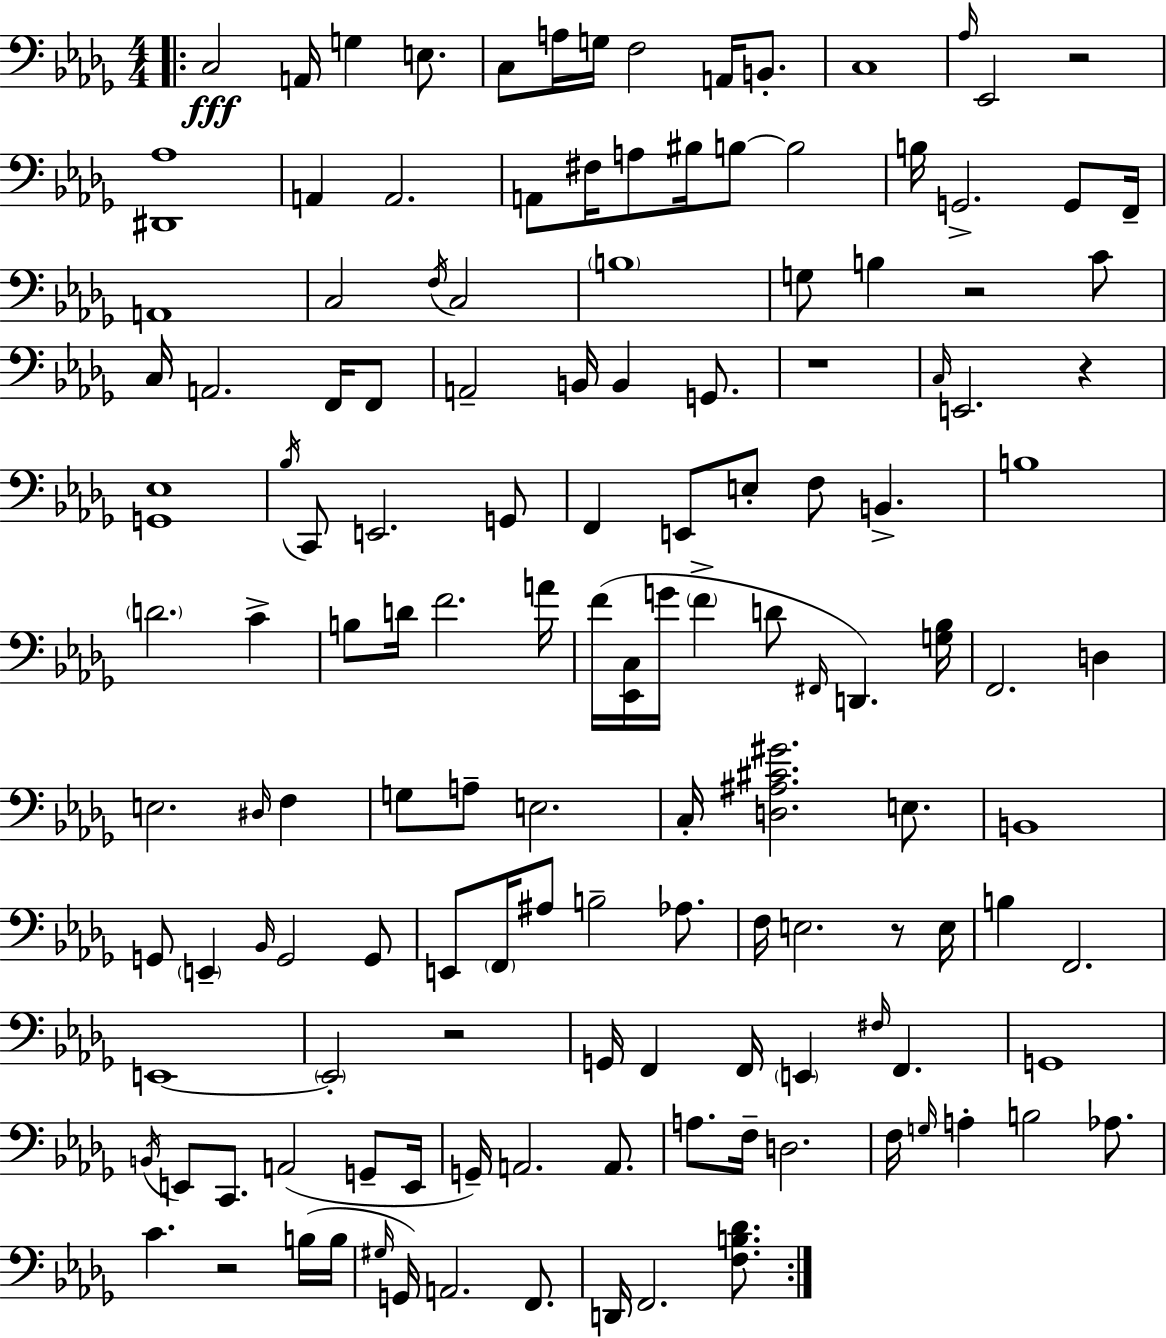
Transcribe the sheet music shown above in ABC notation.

X:1
T:
M:4/4
L:1/8
K:Bbm clef=bass
|: !fff!C,4 =A,,/2 =G,2 =E,3/2 | C, =A,/2 =G,/2 F,4 =A,,/2 .=B,,3/2 | C,8 | {A,/2} E,,4 z4 |
[^D,,A,]8 | =A,,2 =A,,6 | =A,, ^F,/2 =A, ^B,/2 =B,- =B,4 | =B,/2 !accent!=G,,6 =G,, !tenuto!F,,/2 |
=A,,8 | C,4 {/F,/2} C,4 | =B,8 | =G, =B,2 z4 C |
C,/2 =A,,6 F,,/2 F,, | !tenuto!=A,,4 =B,,/2 =B,,2 =G,,3/2 | z8 | {C,/2} =E,,6 z2 |
[=G,,E,]8 | {/B,/2} C,, =E,,6 =G,, | F,,2 =E,, .=E, F, !accent!=B,,3 | =B,8 |
=D6 !accent!C2 | =B, =D/2 F6 =A/2 | (F/2 [E,,C,]/2 =G/2 !accent!F2 =D {^F,,/2} =D,,3) [=G,B,]/2 | F,,6 =D,2 |
=E,6 {^D,/2} F,2 | =G, !tenuto!=A, =E,6 | .C,/2 [=D,^A,^C^G]6 =E,3/2 | =B,,8 |
=G,, !tenuto!=E,,2 {B,,/2} =G,,4 =G,, | =E,, F,,/2 ^A, !tenuto!=B,4 _A,3/2 | F,/2 =E,6 z =E,/2 | =B,2 F,,6 |
=E,,8- | .=E,,4 z4 | =G,,/2 F,,2 F,,/2 =E,,2 {^F,/2} =F,,3 | =G,,8 |
{/=B,,/2} =E,, C,,3/2 (=A,,4 !tenuto!=G,, =E,,/2 | !tenuto!=G,,/2) =A,,6 =A,,3/2 | =A,3/2 !tenuto!F,/2 =D,6 | F,/2 {=G,/2} .=A,2 =B,4 _A,3/2 |
C3 z4 (=B,/2 =B,/2 | {^G,/2} =G,,/2) =A,,6 F,,3/2 | =D,,/2 F,,6 [F,=B,_D]3/2 :|